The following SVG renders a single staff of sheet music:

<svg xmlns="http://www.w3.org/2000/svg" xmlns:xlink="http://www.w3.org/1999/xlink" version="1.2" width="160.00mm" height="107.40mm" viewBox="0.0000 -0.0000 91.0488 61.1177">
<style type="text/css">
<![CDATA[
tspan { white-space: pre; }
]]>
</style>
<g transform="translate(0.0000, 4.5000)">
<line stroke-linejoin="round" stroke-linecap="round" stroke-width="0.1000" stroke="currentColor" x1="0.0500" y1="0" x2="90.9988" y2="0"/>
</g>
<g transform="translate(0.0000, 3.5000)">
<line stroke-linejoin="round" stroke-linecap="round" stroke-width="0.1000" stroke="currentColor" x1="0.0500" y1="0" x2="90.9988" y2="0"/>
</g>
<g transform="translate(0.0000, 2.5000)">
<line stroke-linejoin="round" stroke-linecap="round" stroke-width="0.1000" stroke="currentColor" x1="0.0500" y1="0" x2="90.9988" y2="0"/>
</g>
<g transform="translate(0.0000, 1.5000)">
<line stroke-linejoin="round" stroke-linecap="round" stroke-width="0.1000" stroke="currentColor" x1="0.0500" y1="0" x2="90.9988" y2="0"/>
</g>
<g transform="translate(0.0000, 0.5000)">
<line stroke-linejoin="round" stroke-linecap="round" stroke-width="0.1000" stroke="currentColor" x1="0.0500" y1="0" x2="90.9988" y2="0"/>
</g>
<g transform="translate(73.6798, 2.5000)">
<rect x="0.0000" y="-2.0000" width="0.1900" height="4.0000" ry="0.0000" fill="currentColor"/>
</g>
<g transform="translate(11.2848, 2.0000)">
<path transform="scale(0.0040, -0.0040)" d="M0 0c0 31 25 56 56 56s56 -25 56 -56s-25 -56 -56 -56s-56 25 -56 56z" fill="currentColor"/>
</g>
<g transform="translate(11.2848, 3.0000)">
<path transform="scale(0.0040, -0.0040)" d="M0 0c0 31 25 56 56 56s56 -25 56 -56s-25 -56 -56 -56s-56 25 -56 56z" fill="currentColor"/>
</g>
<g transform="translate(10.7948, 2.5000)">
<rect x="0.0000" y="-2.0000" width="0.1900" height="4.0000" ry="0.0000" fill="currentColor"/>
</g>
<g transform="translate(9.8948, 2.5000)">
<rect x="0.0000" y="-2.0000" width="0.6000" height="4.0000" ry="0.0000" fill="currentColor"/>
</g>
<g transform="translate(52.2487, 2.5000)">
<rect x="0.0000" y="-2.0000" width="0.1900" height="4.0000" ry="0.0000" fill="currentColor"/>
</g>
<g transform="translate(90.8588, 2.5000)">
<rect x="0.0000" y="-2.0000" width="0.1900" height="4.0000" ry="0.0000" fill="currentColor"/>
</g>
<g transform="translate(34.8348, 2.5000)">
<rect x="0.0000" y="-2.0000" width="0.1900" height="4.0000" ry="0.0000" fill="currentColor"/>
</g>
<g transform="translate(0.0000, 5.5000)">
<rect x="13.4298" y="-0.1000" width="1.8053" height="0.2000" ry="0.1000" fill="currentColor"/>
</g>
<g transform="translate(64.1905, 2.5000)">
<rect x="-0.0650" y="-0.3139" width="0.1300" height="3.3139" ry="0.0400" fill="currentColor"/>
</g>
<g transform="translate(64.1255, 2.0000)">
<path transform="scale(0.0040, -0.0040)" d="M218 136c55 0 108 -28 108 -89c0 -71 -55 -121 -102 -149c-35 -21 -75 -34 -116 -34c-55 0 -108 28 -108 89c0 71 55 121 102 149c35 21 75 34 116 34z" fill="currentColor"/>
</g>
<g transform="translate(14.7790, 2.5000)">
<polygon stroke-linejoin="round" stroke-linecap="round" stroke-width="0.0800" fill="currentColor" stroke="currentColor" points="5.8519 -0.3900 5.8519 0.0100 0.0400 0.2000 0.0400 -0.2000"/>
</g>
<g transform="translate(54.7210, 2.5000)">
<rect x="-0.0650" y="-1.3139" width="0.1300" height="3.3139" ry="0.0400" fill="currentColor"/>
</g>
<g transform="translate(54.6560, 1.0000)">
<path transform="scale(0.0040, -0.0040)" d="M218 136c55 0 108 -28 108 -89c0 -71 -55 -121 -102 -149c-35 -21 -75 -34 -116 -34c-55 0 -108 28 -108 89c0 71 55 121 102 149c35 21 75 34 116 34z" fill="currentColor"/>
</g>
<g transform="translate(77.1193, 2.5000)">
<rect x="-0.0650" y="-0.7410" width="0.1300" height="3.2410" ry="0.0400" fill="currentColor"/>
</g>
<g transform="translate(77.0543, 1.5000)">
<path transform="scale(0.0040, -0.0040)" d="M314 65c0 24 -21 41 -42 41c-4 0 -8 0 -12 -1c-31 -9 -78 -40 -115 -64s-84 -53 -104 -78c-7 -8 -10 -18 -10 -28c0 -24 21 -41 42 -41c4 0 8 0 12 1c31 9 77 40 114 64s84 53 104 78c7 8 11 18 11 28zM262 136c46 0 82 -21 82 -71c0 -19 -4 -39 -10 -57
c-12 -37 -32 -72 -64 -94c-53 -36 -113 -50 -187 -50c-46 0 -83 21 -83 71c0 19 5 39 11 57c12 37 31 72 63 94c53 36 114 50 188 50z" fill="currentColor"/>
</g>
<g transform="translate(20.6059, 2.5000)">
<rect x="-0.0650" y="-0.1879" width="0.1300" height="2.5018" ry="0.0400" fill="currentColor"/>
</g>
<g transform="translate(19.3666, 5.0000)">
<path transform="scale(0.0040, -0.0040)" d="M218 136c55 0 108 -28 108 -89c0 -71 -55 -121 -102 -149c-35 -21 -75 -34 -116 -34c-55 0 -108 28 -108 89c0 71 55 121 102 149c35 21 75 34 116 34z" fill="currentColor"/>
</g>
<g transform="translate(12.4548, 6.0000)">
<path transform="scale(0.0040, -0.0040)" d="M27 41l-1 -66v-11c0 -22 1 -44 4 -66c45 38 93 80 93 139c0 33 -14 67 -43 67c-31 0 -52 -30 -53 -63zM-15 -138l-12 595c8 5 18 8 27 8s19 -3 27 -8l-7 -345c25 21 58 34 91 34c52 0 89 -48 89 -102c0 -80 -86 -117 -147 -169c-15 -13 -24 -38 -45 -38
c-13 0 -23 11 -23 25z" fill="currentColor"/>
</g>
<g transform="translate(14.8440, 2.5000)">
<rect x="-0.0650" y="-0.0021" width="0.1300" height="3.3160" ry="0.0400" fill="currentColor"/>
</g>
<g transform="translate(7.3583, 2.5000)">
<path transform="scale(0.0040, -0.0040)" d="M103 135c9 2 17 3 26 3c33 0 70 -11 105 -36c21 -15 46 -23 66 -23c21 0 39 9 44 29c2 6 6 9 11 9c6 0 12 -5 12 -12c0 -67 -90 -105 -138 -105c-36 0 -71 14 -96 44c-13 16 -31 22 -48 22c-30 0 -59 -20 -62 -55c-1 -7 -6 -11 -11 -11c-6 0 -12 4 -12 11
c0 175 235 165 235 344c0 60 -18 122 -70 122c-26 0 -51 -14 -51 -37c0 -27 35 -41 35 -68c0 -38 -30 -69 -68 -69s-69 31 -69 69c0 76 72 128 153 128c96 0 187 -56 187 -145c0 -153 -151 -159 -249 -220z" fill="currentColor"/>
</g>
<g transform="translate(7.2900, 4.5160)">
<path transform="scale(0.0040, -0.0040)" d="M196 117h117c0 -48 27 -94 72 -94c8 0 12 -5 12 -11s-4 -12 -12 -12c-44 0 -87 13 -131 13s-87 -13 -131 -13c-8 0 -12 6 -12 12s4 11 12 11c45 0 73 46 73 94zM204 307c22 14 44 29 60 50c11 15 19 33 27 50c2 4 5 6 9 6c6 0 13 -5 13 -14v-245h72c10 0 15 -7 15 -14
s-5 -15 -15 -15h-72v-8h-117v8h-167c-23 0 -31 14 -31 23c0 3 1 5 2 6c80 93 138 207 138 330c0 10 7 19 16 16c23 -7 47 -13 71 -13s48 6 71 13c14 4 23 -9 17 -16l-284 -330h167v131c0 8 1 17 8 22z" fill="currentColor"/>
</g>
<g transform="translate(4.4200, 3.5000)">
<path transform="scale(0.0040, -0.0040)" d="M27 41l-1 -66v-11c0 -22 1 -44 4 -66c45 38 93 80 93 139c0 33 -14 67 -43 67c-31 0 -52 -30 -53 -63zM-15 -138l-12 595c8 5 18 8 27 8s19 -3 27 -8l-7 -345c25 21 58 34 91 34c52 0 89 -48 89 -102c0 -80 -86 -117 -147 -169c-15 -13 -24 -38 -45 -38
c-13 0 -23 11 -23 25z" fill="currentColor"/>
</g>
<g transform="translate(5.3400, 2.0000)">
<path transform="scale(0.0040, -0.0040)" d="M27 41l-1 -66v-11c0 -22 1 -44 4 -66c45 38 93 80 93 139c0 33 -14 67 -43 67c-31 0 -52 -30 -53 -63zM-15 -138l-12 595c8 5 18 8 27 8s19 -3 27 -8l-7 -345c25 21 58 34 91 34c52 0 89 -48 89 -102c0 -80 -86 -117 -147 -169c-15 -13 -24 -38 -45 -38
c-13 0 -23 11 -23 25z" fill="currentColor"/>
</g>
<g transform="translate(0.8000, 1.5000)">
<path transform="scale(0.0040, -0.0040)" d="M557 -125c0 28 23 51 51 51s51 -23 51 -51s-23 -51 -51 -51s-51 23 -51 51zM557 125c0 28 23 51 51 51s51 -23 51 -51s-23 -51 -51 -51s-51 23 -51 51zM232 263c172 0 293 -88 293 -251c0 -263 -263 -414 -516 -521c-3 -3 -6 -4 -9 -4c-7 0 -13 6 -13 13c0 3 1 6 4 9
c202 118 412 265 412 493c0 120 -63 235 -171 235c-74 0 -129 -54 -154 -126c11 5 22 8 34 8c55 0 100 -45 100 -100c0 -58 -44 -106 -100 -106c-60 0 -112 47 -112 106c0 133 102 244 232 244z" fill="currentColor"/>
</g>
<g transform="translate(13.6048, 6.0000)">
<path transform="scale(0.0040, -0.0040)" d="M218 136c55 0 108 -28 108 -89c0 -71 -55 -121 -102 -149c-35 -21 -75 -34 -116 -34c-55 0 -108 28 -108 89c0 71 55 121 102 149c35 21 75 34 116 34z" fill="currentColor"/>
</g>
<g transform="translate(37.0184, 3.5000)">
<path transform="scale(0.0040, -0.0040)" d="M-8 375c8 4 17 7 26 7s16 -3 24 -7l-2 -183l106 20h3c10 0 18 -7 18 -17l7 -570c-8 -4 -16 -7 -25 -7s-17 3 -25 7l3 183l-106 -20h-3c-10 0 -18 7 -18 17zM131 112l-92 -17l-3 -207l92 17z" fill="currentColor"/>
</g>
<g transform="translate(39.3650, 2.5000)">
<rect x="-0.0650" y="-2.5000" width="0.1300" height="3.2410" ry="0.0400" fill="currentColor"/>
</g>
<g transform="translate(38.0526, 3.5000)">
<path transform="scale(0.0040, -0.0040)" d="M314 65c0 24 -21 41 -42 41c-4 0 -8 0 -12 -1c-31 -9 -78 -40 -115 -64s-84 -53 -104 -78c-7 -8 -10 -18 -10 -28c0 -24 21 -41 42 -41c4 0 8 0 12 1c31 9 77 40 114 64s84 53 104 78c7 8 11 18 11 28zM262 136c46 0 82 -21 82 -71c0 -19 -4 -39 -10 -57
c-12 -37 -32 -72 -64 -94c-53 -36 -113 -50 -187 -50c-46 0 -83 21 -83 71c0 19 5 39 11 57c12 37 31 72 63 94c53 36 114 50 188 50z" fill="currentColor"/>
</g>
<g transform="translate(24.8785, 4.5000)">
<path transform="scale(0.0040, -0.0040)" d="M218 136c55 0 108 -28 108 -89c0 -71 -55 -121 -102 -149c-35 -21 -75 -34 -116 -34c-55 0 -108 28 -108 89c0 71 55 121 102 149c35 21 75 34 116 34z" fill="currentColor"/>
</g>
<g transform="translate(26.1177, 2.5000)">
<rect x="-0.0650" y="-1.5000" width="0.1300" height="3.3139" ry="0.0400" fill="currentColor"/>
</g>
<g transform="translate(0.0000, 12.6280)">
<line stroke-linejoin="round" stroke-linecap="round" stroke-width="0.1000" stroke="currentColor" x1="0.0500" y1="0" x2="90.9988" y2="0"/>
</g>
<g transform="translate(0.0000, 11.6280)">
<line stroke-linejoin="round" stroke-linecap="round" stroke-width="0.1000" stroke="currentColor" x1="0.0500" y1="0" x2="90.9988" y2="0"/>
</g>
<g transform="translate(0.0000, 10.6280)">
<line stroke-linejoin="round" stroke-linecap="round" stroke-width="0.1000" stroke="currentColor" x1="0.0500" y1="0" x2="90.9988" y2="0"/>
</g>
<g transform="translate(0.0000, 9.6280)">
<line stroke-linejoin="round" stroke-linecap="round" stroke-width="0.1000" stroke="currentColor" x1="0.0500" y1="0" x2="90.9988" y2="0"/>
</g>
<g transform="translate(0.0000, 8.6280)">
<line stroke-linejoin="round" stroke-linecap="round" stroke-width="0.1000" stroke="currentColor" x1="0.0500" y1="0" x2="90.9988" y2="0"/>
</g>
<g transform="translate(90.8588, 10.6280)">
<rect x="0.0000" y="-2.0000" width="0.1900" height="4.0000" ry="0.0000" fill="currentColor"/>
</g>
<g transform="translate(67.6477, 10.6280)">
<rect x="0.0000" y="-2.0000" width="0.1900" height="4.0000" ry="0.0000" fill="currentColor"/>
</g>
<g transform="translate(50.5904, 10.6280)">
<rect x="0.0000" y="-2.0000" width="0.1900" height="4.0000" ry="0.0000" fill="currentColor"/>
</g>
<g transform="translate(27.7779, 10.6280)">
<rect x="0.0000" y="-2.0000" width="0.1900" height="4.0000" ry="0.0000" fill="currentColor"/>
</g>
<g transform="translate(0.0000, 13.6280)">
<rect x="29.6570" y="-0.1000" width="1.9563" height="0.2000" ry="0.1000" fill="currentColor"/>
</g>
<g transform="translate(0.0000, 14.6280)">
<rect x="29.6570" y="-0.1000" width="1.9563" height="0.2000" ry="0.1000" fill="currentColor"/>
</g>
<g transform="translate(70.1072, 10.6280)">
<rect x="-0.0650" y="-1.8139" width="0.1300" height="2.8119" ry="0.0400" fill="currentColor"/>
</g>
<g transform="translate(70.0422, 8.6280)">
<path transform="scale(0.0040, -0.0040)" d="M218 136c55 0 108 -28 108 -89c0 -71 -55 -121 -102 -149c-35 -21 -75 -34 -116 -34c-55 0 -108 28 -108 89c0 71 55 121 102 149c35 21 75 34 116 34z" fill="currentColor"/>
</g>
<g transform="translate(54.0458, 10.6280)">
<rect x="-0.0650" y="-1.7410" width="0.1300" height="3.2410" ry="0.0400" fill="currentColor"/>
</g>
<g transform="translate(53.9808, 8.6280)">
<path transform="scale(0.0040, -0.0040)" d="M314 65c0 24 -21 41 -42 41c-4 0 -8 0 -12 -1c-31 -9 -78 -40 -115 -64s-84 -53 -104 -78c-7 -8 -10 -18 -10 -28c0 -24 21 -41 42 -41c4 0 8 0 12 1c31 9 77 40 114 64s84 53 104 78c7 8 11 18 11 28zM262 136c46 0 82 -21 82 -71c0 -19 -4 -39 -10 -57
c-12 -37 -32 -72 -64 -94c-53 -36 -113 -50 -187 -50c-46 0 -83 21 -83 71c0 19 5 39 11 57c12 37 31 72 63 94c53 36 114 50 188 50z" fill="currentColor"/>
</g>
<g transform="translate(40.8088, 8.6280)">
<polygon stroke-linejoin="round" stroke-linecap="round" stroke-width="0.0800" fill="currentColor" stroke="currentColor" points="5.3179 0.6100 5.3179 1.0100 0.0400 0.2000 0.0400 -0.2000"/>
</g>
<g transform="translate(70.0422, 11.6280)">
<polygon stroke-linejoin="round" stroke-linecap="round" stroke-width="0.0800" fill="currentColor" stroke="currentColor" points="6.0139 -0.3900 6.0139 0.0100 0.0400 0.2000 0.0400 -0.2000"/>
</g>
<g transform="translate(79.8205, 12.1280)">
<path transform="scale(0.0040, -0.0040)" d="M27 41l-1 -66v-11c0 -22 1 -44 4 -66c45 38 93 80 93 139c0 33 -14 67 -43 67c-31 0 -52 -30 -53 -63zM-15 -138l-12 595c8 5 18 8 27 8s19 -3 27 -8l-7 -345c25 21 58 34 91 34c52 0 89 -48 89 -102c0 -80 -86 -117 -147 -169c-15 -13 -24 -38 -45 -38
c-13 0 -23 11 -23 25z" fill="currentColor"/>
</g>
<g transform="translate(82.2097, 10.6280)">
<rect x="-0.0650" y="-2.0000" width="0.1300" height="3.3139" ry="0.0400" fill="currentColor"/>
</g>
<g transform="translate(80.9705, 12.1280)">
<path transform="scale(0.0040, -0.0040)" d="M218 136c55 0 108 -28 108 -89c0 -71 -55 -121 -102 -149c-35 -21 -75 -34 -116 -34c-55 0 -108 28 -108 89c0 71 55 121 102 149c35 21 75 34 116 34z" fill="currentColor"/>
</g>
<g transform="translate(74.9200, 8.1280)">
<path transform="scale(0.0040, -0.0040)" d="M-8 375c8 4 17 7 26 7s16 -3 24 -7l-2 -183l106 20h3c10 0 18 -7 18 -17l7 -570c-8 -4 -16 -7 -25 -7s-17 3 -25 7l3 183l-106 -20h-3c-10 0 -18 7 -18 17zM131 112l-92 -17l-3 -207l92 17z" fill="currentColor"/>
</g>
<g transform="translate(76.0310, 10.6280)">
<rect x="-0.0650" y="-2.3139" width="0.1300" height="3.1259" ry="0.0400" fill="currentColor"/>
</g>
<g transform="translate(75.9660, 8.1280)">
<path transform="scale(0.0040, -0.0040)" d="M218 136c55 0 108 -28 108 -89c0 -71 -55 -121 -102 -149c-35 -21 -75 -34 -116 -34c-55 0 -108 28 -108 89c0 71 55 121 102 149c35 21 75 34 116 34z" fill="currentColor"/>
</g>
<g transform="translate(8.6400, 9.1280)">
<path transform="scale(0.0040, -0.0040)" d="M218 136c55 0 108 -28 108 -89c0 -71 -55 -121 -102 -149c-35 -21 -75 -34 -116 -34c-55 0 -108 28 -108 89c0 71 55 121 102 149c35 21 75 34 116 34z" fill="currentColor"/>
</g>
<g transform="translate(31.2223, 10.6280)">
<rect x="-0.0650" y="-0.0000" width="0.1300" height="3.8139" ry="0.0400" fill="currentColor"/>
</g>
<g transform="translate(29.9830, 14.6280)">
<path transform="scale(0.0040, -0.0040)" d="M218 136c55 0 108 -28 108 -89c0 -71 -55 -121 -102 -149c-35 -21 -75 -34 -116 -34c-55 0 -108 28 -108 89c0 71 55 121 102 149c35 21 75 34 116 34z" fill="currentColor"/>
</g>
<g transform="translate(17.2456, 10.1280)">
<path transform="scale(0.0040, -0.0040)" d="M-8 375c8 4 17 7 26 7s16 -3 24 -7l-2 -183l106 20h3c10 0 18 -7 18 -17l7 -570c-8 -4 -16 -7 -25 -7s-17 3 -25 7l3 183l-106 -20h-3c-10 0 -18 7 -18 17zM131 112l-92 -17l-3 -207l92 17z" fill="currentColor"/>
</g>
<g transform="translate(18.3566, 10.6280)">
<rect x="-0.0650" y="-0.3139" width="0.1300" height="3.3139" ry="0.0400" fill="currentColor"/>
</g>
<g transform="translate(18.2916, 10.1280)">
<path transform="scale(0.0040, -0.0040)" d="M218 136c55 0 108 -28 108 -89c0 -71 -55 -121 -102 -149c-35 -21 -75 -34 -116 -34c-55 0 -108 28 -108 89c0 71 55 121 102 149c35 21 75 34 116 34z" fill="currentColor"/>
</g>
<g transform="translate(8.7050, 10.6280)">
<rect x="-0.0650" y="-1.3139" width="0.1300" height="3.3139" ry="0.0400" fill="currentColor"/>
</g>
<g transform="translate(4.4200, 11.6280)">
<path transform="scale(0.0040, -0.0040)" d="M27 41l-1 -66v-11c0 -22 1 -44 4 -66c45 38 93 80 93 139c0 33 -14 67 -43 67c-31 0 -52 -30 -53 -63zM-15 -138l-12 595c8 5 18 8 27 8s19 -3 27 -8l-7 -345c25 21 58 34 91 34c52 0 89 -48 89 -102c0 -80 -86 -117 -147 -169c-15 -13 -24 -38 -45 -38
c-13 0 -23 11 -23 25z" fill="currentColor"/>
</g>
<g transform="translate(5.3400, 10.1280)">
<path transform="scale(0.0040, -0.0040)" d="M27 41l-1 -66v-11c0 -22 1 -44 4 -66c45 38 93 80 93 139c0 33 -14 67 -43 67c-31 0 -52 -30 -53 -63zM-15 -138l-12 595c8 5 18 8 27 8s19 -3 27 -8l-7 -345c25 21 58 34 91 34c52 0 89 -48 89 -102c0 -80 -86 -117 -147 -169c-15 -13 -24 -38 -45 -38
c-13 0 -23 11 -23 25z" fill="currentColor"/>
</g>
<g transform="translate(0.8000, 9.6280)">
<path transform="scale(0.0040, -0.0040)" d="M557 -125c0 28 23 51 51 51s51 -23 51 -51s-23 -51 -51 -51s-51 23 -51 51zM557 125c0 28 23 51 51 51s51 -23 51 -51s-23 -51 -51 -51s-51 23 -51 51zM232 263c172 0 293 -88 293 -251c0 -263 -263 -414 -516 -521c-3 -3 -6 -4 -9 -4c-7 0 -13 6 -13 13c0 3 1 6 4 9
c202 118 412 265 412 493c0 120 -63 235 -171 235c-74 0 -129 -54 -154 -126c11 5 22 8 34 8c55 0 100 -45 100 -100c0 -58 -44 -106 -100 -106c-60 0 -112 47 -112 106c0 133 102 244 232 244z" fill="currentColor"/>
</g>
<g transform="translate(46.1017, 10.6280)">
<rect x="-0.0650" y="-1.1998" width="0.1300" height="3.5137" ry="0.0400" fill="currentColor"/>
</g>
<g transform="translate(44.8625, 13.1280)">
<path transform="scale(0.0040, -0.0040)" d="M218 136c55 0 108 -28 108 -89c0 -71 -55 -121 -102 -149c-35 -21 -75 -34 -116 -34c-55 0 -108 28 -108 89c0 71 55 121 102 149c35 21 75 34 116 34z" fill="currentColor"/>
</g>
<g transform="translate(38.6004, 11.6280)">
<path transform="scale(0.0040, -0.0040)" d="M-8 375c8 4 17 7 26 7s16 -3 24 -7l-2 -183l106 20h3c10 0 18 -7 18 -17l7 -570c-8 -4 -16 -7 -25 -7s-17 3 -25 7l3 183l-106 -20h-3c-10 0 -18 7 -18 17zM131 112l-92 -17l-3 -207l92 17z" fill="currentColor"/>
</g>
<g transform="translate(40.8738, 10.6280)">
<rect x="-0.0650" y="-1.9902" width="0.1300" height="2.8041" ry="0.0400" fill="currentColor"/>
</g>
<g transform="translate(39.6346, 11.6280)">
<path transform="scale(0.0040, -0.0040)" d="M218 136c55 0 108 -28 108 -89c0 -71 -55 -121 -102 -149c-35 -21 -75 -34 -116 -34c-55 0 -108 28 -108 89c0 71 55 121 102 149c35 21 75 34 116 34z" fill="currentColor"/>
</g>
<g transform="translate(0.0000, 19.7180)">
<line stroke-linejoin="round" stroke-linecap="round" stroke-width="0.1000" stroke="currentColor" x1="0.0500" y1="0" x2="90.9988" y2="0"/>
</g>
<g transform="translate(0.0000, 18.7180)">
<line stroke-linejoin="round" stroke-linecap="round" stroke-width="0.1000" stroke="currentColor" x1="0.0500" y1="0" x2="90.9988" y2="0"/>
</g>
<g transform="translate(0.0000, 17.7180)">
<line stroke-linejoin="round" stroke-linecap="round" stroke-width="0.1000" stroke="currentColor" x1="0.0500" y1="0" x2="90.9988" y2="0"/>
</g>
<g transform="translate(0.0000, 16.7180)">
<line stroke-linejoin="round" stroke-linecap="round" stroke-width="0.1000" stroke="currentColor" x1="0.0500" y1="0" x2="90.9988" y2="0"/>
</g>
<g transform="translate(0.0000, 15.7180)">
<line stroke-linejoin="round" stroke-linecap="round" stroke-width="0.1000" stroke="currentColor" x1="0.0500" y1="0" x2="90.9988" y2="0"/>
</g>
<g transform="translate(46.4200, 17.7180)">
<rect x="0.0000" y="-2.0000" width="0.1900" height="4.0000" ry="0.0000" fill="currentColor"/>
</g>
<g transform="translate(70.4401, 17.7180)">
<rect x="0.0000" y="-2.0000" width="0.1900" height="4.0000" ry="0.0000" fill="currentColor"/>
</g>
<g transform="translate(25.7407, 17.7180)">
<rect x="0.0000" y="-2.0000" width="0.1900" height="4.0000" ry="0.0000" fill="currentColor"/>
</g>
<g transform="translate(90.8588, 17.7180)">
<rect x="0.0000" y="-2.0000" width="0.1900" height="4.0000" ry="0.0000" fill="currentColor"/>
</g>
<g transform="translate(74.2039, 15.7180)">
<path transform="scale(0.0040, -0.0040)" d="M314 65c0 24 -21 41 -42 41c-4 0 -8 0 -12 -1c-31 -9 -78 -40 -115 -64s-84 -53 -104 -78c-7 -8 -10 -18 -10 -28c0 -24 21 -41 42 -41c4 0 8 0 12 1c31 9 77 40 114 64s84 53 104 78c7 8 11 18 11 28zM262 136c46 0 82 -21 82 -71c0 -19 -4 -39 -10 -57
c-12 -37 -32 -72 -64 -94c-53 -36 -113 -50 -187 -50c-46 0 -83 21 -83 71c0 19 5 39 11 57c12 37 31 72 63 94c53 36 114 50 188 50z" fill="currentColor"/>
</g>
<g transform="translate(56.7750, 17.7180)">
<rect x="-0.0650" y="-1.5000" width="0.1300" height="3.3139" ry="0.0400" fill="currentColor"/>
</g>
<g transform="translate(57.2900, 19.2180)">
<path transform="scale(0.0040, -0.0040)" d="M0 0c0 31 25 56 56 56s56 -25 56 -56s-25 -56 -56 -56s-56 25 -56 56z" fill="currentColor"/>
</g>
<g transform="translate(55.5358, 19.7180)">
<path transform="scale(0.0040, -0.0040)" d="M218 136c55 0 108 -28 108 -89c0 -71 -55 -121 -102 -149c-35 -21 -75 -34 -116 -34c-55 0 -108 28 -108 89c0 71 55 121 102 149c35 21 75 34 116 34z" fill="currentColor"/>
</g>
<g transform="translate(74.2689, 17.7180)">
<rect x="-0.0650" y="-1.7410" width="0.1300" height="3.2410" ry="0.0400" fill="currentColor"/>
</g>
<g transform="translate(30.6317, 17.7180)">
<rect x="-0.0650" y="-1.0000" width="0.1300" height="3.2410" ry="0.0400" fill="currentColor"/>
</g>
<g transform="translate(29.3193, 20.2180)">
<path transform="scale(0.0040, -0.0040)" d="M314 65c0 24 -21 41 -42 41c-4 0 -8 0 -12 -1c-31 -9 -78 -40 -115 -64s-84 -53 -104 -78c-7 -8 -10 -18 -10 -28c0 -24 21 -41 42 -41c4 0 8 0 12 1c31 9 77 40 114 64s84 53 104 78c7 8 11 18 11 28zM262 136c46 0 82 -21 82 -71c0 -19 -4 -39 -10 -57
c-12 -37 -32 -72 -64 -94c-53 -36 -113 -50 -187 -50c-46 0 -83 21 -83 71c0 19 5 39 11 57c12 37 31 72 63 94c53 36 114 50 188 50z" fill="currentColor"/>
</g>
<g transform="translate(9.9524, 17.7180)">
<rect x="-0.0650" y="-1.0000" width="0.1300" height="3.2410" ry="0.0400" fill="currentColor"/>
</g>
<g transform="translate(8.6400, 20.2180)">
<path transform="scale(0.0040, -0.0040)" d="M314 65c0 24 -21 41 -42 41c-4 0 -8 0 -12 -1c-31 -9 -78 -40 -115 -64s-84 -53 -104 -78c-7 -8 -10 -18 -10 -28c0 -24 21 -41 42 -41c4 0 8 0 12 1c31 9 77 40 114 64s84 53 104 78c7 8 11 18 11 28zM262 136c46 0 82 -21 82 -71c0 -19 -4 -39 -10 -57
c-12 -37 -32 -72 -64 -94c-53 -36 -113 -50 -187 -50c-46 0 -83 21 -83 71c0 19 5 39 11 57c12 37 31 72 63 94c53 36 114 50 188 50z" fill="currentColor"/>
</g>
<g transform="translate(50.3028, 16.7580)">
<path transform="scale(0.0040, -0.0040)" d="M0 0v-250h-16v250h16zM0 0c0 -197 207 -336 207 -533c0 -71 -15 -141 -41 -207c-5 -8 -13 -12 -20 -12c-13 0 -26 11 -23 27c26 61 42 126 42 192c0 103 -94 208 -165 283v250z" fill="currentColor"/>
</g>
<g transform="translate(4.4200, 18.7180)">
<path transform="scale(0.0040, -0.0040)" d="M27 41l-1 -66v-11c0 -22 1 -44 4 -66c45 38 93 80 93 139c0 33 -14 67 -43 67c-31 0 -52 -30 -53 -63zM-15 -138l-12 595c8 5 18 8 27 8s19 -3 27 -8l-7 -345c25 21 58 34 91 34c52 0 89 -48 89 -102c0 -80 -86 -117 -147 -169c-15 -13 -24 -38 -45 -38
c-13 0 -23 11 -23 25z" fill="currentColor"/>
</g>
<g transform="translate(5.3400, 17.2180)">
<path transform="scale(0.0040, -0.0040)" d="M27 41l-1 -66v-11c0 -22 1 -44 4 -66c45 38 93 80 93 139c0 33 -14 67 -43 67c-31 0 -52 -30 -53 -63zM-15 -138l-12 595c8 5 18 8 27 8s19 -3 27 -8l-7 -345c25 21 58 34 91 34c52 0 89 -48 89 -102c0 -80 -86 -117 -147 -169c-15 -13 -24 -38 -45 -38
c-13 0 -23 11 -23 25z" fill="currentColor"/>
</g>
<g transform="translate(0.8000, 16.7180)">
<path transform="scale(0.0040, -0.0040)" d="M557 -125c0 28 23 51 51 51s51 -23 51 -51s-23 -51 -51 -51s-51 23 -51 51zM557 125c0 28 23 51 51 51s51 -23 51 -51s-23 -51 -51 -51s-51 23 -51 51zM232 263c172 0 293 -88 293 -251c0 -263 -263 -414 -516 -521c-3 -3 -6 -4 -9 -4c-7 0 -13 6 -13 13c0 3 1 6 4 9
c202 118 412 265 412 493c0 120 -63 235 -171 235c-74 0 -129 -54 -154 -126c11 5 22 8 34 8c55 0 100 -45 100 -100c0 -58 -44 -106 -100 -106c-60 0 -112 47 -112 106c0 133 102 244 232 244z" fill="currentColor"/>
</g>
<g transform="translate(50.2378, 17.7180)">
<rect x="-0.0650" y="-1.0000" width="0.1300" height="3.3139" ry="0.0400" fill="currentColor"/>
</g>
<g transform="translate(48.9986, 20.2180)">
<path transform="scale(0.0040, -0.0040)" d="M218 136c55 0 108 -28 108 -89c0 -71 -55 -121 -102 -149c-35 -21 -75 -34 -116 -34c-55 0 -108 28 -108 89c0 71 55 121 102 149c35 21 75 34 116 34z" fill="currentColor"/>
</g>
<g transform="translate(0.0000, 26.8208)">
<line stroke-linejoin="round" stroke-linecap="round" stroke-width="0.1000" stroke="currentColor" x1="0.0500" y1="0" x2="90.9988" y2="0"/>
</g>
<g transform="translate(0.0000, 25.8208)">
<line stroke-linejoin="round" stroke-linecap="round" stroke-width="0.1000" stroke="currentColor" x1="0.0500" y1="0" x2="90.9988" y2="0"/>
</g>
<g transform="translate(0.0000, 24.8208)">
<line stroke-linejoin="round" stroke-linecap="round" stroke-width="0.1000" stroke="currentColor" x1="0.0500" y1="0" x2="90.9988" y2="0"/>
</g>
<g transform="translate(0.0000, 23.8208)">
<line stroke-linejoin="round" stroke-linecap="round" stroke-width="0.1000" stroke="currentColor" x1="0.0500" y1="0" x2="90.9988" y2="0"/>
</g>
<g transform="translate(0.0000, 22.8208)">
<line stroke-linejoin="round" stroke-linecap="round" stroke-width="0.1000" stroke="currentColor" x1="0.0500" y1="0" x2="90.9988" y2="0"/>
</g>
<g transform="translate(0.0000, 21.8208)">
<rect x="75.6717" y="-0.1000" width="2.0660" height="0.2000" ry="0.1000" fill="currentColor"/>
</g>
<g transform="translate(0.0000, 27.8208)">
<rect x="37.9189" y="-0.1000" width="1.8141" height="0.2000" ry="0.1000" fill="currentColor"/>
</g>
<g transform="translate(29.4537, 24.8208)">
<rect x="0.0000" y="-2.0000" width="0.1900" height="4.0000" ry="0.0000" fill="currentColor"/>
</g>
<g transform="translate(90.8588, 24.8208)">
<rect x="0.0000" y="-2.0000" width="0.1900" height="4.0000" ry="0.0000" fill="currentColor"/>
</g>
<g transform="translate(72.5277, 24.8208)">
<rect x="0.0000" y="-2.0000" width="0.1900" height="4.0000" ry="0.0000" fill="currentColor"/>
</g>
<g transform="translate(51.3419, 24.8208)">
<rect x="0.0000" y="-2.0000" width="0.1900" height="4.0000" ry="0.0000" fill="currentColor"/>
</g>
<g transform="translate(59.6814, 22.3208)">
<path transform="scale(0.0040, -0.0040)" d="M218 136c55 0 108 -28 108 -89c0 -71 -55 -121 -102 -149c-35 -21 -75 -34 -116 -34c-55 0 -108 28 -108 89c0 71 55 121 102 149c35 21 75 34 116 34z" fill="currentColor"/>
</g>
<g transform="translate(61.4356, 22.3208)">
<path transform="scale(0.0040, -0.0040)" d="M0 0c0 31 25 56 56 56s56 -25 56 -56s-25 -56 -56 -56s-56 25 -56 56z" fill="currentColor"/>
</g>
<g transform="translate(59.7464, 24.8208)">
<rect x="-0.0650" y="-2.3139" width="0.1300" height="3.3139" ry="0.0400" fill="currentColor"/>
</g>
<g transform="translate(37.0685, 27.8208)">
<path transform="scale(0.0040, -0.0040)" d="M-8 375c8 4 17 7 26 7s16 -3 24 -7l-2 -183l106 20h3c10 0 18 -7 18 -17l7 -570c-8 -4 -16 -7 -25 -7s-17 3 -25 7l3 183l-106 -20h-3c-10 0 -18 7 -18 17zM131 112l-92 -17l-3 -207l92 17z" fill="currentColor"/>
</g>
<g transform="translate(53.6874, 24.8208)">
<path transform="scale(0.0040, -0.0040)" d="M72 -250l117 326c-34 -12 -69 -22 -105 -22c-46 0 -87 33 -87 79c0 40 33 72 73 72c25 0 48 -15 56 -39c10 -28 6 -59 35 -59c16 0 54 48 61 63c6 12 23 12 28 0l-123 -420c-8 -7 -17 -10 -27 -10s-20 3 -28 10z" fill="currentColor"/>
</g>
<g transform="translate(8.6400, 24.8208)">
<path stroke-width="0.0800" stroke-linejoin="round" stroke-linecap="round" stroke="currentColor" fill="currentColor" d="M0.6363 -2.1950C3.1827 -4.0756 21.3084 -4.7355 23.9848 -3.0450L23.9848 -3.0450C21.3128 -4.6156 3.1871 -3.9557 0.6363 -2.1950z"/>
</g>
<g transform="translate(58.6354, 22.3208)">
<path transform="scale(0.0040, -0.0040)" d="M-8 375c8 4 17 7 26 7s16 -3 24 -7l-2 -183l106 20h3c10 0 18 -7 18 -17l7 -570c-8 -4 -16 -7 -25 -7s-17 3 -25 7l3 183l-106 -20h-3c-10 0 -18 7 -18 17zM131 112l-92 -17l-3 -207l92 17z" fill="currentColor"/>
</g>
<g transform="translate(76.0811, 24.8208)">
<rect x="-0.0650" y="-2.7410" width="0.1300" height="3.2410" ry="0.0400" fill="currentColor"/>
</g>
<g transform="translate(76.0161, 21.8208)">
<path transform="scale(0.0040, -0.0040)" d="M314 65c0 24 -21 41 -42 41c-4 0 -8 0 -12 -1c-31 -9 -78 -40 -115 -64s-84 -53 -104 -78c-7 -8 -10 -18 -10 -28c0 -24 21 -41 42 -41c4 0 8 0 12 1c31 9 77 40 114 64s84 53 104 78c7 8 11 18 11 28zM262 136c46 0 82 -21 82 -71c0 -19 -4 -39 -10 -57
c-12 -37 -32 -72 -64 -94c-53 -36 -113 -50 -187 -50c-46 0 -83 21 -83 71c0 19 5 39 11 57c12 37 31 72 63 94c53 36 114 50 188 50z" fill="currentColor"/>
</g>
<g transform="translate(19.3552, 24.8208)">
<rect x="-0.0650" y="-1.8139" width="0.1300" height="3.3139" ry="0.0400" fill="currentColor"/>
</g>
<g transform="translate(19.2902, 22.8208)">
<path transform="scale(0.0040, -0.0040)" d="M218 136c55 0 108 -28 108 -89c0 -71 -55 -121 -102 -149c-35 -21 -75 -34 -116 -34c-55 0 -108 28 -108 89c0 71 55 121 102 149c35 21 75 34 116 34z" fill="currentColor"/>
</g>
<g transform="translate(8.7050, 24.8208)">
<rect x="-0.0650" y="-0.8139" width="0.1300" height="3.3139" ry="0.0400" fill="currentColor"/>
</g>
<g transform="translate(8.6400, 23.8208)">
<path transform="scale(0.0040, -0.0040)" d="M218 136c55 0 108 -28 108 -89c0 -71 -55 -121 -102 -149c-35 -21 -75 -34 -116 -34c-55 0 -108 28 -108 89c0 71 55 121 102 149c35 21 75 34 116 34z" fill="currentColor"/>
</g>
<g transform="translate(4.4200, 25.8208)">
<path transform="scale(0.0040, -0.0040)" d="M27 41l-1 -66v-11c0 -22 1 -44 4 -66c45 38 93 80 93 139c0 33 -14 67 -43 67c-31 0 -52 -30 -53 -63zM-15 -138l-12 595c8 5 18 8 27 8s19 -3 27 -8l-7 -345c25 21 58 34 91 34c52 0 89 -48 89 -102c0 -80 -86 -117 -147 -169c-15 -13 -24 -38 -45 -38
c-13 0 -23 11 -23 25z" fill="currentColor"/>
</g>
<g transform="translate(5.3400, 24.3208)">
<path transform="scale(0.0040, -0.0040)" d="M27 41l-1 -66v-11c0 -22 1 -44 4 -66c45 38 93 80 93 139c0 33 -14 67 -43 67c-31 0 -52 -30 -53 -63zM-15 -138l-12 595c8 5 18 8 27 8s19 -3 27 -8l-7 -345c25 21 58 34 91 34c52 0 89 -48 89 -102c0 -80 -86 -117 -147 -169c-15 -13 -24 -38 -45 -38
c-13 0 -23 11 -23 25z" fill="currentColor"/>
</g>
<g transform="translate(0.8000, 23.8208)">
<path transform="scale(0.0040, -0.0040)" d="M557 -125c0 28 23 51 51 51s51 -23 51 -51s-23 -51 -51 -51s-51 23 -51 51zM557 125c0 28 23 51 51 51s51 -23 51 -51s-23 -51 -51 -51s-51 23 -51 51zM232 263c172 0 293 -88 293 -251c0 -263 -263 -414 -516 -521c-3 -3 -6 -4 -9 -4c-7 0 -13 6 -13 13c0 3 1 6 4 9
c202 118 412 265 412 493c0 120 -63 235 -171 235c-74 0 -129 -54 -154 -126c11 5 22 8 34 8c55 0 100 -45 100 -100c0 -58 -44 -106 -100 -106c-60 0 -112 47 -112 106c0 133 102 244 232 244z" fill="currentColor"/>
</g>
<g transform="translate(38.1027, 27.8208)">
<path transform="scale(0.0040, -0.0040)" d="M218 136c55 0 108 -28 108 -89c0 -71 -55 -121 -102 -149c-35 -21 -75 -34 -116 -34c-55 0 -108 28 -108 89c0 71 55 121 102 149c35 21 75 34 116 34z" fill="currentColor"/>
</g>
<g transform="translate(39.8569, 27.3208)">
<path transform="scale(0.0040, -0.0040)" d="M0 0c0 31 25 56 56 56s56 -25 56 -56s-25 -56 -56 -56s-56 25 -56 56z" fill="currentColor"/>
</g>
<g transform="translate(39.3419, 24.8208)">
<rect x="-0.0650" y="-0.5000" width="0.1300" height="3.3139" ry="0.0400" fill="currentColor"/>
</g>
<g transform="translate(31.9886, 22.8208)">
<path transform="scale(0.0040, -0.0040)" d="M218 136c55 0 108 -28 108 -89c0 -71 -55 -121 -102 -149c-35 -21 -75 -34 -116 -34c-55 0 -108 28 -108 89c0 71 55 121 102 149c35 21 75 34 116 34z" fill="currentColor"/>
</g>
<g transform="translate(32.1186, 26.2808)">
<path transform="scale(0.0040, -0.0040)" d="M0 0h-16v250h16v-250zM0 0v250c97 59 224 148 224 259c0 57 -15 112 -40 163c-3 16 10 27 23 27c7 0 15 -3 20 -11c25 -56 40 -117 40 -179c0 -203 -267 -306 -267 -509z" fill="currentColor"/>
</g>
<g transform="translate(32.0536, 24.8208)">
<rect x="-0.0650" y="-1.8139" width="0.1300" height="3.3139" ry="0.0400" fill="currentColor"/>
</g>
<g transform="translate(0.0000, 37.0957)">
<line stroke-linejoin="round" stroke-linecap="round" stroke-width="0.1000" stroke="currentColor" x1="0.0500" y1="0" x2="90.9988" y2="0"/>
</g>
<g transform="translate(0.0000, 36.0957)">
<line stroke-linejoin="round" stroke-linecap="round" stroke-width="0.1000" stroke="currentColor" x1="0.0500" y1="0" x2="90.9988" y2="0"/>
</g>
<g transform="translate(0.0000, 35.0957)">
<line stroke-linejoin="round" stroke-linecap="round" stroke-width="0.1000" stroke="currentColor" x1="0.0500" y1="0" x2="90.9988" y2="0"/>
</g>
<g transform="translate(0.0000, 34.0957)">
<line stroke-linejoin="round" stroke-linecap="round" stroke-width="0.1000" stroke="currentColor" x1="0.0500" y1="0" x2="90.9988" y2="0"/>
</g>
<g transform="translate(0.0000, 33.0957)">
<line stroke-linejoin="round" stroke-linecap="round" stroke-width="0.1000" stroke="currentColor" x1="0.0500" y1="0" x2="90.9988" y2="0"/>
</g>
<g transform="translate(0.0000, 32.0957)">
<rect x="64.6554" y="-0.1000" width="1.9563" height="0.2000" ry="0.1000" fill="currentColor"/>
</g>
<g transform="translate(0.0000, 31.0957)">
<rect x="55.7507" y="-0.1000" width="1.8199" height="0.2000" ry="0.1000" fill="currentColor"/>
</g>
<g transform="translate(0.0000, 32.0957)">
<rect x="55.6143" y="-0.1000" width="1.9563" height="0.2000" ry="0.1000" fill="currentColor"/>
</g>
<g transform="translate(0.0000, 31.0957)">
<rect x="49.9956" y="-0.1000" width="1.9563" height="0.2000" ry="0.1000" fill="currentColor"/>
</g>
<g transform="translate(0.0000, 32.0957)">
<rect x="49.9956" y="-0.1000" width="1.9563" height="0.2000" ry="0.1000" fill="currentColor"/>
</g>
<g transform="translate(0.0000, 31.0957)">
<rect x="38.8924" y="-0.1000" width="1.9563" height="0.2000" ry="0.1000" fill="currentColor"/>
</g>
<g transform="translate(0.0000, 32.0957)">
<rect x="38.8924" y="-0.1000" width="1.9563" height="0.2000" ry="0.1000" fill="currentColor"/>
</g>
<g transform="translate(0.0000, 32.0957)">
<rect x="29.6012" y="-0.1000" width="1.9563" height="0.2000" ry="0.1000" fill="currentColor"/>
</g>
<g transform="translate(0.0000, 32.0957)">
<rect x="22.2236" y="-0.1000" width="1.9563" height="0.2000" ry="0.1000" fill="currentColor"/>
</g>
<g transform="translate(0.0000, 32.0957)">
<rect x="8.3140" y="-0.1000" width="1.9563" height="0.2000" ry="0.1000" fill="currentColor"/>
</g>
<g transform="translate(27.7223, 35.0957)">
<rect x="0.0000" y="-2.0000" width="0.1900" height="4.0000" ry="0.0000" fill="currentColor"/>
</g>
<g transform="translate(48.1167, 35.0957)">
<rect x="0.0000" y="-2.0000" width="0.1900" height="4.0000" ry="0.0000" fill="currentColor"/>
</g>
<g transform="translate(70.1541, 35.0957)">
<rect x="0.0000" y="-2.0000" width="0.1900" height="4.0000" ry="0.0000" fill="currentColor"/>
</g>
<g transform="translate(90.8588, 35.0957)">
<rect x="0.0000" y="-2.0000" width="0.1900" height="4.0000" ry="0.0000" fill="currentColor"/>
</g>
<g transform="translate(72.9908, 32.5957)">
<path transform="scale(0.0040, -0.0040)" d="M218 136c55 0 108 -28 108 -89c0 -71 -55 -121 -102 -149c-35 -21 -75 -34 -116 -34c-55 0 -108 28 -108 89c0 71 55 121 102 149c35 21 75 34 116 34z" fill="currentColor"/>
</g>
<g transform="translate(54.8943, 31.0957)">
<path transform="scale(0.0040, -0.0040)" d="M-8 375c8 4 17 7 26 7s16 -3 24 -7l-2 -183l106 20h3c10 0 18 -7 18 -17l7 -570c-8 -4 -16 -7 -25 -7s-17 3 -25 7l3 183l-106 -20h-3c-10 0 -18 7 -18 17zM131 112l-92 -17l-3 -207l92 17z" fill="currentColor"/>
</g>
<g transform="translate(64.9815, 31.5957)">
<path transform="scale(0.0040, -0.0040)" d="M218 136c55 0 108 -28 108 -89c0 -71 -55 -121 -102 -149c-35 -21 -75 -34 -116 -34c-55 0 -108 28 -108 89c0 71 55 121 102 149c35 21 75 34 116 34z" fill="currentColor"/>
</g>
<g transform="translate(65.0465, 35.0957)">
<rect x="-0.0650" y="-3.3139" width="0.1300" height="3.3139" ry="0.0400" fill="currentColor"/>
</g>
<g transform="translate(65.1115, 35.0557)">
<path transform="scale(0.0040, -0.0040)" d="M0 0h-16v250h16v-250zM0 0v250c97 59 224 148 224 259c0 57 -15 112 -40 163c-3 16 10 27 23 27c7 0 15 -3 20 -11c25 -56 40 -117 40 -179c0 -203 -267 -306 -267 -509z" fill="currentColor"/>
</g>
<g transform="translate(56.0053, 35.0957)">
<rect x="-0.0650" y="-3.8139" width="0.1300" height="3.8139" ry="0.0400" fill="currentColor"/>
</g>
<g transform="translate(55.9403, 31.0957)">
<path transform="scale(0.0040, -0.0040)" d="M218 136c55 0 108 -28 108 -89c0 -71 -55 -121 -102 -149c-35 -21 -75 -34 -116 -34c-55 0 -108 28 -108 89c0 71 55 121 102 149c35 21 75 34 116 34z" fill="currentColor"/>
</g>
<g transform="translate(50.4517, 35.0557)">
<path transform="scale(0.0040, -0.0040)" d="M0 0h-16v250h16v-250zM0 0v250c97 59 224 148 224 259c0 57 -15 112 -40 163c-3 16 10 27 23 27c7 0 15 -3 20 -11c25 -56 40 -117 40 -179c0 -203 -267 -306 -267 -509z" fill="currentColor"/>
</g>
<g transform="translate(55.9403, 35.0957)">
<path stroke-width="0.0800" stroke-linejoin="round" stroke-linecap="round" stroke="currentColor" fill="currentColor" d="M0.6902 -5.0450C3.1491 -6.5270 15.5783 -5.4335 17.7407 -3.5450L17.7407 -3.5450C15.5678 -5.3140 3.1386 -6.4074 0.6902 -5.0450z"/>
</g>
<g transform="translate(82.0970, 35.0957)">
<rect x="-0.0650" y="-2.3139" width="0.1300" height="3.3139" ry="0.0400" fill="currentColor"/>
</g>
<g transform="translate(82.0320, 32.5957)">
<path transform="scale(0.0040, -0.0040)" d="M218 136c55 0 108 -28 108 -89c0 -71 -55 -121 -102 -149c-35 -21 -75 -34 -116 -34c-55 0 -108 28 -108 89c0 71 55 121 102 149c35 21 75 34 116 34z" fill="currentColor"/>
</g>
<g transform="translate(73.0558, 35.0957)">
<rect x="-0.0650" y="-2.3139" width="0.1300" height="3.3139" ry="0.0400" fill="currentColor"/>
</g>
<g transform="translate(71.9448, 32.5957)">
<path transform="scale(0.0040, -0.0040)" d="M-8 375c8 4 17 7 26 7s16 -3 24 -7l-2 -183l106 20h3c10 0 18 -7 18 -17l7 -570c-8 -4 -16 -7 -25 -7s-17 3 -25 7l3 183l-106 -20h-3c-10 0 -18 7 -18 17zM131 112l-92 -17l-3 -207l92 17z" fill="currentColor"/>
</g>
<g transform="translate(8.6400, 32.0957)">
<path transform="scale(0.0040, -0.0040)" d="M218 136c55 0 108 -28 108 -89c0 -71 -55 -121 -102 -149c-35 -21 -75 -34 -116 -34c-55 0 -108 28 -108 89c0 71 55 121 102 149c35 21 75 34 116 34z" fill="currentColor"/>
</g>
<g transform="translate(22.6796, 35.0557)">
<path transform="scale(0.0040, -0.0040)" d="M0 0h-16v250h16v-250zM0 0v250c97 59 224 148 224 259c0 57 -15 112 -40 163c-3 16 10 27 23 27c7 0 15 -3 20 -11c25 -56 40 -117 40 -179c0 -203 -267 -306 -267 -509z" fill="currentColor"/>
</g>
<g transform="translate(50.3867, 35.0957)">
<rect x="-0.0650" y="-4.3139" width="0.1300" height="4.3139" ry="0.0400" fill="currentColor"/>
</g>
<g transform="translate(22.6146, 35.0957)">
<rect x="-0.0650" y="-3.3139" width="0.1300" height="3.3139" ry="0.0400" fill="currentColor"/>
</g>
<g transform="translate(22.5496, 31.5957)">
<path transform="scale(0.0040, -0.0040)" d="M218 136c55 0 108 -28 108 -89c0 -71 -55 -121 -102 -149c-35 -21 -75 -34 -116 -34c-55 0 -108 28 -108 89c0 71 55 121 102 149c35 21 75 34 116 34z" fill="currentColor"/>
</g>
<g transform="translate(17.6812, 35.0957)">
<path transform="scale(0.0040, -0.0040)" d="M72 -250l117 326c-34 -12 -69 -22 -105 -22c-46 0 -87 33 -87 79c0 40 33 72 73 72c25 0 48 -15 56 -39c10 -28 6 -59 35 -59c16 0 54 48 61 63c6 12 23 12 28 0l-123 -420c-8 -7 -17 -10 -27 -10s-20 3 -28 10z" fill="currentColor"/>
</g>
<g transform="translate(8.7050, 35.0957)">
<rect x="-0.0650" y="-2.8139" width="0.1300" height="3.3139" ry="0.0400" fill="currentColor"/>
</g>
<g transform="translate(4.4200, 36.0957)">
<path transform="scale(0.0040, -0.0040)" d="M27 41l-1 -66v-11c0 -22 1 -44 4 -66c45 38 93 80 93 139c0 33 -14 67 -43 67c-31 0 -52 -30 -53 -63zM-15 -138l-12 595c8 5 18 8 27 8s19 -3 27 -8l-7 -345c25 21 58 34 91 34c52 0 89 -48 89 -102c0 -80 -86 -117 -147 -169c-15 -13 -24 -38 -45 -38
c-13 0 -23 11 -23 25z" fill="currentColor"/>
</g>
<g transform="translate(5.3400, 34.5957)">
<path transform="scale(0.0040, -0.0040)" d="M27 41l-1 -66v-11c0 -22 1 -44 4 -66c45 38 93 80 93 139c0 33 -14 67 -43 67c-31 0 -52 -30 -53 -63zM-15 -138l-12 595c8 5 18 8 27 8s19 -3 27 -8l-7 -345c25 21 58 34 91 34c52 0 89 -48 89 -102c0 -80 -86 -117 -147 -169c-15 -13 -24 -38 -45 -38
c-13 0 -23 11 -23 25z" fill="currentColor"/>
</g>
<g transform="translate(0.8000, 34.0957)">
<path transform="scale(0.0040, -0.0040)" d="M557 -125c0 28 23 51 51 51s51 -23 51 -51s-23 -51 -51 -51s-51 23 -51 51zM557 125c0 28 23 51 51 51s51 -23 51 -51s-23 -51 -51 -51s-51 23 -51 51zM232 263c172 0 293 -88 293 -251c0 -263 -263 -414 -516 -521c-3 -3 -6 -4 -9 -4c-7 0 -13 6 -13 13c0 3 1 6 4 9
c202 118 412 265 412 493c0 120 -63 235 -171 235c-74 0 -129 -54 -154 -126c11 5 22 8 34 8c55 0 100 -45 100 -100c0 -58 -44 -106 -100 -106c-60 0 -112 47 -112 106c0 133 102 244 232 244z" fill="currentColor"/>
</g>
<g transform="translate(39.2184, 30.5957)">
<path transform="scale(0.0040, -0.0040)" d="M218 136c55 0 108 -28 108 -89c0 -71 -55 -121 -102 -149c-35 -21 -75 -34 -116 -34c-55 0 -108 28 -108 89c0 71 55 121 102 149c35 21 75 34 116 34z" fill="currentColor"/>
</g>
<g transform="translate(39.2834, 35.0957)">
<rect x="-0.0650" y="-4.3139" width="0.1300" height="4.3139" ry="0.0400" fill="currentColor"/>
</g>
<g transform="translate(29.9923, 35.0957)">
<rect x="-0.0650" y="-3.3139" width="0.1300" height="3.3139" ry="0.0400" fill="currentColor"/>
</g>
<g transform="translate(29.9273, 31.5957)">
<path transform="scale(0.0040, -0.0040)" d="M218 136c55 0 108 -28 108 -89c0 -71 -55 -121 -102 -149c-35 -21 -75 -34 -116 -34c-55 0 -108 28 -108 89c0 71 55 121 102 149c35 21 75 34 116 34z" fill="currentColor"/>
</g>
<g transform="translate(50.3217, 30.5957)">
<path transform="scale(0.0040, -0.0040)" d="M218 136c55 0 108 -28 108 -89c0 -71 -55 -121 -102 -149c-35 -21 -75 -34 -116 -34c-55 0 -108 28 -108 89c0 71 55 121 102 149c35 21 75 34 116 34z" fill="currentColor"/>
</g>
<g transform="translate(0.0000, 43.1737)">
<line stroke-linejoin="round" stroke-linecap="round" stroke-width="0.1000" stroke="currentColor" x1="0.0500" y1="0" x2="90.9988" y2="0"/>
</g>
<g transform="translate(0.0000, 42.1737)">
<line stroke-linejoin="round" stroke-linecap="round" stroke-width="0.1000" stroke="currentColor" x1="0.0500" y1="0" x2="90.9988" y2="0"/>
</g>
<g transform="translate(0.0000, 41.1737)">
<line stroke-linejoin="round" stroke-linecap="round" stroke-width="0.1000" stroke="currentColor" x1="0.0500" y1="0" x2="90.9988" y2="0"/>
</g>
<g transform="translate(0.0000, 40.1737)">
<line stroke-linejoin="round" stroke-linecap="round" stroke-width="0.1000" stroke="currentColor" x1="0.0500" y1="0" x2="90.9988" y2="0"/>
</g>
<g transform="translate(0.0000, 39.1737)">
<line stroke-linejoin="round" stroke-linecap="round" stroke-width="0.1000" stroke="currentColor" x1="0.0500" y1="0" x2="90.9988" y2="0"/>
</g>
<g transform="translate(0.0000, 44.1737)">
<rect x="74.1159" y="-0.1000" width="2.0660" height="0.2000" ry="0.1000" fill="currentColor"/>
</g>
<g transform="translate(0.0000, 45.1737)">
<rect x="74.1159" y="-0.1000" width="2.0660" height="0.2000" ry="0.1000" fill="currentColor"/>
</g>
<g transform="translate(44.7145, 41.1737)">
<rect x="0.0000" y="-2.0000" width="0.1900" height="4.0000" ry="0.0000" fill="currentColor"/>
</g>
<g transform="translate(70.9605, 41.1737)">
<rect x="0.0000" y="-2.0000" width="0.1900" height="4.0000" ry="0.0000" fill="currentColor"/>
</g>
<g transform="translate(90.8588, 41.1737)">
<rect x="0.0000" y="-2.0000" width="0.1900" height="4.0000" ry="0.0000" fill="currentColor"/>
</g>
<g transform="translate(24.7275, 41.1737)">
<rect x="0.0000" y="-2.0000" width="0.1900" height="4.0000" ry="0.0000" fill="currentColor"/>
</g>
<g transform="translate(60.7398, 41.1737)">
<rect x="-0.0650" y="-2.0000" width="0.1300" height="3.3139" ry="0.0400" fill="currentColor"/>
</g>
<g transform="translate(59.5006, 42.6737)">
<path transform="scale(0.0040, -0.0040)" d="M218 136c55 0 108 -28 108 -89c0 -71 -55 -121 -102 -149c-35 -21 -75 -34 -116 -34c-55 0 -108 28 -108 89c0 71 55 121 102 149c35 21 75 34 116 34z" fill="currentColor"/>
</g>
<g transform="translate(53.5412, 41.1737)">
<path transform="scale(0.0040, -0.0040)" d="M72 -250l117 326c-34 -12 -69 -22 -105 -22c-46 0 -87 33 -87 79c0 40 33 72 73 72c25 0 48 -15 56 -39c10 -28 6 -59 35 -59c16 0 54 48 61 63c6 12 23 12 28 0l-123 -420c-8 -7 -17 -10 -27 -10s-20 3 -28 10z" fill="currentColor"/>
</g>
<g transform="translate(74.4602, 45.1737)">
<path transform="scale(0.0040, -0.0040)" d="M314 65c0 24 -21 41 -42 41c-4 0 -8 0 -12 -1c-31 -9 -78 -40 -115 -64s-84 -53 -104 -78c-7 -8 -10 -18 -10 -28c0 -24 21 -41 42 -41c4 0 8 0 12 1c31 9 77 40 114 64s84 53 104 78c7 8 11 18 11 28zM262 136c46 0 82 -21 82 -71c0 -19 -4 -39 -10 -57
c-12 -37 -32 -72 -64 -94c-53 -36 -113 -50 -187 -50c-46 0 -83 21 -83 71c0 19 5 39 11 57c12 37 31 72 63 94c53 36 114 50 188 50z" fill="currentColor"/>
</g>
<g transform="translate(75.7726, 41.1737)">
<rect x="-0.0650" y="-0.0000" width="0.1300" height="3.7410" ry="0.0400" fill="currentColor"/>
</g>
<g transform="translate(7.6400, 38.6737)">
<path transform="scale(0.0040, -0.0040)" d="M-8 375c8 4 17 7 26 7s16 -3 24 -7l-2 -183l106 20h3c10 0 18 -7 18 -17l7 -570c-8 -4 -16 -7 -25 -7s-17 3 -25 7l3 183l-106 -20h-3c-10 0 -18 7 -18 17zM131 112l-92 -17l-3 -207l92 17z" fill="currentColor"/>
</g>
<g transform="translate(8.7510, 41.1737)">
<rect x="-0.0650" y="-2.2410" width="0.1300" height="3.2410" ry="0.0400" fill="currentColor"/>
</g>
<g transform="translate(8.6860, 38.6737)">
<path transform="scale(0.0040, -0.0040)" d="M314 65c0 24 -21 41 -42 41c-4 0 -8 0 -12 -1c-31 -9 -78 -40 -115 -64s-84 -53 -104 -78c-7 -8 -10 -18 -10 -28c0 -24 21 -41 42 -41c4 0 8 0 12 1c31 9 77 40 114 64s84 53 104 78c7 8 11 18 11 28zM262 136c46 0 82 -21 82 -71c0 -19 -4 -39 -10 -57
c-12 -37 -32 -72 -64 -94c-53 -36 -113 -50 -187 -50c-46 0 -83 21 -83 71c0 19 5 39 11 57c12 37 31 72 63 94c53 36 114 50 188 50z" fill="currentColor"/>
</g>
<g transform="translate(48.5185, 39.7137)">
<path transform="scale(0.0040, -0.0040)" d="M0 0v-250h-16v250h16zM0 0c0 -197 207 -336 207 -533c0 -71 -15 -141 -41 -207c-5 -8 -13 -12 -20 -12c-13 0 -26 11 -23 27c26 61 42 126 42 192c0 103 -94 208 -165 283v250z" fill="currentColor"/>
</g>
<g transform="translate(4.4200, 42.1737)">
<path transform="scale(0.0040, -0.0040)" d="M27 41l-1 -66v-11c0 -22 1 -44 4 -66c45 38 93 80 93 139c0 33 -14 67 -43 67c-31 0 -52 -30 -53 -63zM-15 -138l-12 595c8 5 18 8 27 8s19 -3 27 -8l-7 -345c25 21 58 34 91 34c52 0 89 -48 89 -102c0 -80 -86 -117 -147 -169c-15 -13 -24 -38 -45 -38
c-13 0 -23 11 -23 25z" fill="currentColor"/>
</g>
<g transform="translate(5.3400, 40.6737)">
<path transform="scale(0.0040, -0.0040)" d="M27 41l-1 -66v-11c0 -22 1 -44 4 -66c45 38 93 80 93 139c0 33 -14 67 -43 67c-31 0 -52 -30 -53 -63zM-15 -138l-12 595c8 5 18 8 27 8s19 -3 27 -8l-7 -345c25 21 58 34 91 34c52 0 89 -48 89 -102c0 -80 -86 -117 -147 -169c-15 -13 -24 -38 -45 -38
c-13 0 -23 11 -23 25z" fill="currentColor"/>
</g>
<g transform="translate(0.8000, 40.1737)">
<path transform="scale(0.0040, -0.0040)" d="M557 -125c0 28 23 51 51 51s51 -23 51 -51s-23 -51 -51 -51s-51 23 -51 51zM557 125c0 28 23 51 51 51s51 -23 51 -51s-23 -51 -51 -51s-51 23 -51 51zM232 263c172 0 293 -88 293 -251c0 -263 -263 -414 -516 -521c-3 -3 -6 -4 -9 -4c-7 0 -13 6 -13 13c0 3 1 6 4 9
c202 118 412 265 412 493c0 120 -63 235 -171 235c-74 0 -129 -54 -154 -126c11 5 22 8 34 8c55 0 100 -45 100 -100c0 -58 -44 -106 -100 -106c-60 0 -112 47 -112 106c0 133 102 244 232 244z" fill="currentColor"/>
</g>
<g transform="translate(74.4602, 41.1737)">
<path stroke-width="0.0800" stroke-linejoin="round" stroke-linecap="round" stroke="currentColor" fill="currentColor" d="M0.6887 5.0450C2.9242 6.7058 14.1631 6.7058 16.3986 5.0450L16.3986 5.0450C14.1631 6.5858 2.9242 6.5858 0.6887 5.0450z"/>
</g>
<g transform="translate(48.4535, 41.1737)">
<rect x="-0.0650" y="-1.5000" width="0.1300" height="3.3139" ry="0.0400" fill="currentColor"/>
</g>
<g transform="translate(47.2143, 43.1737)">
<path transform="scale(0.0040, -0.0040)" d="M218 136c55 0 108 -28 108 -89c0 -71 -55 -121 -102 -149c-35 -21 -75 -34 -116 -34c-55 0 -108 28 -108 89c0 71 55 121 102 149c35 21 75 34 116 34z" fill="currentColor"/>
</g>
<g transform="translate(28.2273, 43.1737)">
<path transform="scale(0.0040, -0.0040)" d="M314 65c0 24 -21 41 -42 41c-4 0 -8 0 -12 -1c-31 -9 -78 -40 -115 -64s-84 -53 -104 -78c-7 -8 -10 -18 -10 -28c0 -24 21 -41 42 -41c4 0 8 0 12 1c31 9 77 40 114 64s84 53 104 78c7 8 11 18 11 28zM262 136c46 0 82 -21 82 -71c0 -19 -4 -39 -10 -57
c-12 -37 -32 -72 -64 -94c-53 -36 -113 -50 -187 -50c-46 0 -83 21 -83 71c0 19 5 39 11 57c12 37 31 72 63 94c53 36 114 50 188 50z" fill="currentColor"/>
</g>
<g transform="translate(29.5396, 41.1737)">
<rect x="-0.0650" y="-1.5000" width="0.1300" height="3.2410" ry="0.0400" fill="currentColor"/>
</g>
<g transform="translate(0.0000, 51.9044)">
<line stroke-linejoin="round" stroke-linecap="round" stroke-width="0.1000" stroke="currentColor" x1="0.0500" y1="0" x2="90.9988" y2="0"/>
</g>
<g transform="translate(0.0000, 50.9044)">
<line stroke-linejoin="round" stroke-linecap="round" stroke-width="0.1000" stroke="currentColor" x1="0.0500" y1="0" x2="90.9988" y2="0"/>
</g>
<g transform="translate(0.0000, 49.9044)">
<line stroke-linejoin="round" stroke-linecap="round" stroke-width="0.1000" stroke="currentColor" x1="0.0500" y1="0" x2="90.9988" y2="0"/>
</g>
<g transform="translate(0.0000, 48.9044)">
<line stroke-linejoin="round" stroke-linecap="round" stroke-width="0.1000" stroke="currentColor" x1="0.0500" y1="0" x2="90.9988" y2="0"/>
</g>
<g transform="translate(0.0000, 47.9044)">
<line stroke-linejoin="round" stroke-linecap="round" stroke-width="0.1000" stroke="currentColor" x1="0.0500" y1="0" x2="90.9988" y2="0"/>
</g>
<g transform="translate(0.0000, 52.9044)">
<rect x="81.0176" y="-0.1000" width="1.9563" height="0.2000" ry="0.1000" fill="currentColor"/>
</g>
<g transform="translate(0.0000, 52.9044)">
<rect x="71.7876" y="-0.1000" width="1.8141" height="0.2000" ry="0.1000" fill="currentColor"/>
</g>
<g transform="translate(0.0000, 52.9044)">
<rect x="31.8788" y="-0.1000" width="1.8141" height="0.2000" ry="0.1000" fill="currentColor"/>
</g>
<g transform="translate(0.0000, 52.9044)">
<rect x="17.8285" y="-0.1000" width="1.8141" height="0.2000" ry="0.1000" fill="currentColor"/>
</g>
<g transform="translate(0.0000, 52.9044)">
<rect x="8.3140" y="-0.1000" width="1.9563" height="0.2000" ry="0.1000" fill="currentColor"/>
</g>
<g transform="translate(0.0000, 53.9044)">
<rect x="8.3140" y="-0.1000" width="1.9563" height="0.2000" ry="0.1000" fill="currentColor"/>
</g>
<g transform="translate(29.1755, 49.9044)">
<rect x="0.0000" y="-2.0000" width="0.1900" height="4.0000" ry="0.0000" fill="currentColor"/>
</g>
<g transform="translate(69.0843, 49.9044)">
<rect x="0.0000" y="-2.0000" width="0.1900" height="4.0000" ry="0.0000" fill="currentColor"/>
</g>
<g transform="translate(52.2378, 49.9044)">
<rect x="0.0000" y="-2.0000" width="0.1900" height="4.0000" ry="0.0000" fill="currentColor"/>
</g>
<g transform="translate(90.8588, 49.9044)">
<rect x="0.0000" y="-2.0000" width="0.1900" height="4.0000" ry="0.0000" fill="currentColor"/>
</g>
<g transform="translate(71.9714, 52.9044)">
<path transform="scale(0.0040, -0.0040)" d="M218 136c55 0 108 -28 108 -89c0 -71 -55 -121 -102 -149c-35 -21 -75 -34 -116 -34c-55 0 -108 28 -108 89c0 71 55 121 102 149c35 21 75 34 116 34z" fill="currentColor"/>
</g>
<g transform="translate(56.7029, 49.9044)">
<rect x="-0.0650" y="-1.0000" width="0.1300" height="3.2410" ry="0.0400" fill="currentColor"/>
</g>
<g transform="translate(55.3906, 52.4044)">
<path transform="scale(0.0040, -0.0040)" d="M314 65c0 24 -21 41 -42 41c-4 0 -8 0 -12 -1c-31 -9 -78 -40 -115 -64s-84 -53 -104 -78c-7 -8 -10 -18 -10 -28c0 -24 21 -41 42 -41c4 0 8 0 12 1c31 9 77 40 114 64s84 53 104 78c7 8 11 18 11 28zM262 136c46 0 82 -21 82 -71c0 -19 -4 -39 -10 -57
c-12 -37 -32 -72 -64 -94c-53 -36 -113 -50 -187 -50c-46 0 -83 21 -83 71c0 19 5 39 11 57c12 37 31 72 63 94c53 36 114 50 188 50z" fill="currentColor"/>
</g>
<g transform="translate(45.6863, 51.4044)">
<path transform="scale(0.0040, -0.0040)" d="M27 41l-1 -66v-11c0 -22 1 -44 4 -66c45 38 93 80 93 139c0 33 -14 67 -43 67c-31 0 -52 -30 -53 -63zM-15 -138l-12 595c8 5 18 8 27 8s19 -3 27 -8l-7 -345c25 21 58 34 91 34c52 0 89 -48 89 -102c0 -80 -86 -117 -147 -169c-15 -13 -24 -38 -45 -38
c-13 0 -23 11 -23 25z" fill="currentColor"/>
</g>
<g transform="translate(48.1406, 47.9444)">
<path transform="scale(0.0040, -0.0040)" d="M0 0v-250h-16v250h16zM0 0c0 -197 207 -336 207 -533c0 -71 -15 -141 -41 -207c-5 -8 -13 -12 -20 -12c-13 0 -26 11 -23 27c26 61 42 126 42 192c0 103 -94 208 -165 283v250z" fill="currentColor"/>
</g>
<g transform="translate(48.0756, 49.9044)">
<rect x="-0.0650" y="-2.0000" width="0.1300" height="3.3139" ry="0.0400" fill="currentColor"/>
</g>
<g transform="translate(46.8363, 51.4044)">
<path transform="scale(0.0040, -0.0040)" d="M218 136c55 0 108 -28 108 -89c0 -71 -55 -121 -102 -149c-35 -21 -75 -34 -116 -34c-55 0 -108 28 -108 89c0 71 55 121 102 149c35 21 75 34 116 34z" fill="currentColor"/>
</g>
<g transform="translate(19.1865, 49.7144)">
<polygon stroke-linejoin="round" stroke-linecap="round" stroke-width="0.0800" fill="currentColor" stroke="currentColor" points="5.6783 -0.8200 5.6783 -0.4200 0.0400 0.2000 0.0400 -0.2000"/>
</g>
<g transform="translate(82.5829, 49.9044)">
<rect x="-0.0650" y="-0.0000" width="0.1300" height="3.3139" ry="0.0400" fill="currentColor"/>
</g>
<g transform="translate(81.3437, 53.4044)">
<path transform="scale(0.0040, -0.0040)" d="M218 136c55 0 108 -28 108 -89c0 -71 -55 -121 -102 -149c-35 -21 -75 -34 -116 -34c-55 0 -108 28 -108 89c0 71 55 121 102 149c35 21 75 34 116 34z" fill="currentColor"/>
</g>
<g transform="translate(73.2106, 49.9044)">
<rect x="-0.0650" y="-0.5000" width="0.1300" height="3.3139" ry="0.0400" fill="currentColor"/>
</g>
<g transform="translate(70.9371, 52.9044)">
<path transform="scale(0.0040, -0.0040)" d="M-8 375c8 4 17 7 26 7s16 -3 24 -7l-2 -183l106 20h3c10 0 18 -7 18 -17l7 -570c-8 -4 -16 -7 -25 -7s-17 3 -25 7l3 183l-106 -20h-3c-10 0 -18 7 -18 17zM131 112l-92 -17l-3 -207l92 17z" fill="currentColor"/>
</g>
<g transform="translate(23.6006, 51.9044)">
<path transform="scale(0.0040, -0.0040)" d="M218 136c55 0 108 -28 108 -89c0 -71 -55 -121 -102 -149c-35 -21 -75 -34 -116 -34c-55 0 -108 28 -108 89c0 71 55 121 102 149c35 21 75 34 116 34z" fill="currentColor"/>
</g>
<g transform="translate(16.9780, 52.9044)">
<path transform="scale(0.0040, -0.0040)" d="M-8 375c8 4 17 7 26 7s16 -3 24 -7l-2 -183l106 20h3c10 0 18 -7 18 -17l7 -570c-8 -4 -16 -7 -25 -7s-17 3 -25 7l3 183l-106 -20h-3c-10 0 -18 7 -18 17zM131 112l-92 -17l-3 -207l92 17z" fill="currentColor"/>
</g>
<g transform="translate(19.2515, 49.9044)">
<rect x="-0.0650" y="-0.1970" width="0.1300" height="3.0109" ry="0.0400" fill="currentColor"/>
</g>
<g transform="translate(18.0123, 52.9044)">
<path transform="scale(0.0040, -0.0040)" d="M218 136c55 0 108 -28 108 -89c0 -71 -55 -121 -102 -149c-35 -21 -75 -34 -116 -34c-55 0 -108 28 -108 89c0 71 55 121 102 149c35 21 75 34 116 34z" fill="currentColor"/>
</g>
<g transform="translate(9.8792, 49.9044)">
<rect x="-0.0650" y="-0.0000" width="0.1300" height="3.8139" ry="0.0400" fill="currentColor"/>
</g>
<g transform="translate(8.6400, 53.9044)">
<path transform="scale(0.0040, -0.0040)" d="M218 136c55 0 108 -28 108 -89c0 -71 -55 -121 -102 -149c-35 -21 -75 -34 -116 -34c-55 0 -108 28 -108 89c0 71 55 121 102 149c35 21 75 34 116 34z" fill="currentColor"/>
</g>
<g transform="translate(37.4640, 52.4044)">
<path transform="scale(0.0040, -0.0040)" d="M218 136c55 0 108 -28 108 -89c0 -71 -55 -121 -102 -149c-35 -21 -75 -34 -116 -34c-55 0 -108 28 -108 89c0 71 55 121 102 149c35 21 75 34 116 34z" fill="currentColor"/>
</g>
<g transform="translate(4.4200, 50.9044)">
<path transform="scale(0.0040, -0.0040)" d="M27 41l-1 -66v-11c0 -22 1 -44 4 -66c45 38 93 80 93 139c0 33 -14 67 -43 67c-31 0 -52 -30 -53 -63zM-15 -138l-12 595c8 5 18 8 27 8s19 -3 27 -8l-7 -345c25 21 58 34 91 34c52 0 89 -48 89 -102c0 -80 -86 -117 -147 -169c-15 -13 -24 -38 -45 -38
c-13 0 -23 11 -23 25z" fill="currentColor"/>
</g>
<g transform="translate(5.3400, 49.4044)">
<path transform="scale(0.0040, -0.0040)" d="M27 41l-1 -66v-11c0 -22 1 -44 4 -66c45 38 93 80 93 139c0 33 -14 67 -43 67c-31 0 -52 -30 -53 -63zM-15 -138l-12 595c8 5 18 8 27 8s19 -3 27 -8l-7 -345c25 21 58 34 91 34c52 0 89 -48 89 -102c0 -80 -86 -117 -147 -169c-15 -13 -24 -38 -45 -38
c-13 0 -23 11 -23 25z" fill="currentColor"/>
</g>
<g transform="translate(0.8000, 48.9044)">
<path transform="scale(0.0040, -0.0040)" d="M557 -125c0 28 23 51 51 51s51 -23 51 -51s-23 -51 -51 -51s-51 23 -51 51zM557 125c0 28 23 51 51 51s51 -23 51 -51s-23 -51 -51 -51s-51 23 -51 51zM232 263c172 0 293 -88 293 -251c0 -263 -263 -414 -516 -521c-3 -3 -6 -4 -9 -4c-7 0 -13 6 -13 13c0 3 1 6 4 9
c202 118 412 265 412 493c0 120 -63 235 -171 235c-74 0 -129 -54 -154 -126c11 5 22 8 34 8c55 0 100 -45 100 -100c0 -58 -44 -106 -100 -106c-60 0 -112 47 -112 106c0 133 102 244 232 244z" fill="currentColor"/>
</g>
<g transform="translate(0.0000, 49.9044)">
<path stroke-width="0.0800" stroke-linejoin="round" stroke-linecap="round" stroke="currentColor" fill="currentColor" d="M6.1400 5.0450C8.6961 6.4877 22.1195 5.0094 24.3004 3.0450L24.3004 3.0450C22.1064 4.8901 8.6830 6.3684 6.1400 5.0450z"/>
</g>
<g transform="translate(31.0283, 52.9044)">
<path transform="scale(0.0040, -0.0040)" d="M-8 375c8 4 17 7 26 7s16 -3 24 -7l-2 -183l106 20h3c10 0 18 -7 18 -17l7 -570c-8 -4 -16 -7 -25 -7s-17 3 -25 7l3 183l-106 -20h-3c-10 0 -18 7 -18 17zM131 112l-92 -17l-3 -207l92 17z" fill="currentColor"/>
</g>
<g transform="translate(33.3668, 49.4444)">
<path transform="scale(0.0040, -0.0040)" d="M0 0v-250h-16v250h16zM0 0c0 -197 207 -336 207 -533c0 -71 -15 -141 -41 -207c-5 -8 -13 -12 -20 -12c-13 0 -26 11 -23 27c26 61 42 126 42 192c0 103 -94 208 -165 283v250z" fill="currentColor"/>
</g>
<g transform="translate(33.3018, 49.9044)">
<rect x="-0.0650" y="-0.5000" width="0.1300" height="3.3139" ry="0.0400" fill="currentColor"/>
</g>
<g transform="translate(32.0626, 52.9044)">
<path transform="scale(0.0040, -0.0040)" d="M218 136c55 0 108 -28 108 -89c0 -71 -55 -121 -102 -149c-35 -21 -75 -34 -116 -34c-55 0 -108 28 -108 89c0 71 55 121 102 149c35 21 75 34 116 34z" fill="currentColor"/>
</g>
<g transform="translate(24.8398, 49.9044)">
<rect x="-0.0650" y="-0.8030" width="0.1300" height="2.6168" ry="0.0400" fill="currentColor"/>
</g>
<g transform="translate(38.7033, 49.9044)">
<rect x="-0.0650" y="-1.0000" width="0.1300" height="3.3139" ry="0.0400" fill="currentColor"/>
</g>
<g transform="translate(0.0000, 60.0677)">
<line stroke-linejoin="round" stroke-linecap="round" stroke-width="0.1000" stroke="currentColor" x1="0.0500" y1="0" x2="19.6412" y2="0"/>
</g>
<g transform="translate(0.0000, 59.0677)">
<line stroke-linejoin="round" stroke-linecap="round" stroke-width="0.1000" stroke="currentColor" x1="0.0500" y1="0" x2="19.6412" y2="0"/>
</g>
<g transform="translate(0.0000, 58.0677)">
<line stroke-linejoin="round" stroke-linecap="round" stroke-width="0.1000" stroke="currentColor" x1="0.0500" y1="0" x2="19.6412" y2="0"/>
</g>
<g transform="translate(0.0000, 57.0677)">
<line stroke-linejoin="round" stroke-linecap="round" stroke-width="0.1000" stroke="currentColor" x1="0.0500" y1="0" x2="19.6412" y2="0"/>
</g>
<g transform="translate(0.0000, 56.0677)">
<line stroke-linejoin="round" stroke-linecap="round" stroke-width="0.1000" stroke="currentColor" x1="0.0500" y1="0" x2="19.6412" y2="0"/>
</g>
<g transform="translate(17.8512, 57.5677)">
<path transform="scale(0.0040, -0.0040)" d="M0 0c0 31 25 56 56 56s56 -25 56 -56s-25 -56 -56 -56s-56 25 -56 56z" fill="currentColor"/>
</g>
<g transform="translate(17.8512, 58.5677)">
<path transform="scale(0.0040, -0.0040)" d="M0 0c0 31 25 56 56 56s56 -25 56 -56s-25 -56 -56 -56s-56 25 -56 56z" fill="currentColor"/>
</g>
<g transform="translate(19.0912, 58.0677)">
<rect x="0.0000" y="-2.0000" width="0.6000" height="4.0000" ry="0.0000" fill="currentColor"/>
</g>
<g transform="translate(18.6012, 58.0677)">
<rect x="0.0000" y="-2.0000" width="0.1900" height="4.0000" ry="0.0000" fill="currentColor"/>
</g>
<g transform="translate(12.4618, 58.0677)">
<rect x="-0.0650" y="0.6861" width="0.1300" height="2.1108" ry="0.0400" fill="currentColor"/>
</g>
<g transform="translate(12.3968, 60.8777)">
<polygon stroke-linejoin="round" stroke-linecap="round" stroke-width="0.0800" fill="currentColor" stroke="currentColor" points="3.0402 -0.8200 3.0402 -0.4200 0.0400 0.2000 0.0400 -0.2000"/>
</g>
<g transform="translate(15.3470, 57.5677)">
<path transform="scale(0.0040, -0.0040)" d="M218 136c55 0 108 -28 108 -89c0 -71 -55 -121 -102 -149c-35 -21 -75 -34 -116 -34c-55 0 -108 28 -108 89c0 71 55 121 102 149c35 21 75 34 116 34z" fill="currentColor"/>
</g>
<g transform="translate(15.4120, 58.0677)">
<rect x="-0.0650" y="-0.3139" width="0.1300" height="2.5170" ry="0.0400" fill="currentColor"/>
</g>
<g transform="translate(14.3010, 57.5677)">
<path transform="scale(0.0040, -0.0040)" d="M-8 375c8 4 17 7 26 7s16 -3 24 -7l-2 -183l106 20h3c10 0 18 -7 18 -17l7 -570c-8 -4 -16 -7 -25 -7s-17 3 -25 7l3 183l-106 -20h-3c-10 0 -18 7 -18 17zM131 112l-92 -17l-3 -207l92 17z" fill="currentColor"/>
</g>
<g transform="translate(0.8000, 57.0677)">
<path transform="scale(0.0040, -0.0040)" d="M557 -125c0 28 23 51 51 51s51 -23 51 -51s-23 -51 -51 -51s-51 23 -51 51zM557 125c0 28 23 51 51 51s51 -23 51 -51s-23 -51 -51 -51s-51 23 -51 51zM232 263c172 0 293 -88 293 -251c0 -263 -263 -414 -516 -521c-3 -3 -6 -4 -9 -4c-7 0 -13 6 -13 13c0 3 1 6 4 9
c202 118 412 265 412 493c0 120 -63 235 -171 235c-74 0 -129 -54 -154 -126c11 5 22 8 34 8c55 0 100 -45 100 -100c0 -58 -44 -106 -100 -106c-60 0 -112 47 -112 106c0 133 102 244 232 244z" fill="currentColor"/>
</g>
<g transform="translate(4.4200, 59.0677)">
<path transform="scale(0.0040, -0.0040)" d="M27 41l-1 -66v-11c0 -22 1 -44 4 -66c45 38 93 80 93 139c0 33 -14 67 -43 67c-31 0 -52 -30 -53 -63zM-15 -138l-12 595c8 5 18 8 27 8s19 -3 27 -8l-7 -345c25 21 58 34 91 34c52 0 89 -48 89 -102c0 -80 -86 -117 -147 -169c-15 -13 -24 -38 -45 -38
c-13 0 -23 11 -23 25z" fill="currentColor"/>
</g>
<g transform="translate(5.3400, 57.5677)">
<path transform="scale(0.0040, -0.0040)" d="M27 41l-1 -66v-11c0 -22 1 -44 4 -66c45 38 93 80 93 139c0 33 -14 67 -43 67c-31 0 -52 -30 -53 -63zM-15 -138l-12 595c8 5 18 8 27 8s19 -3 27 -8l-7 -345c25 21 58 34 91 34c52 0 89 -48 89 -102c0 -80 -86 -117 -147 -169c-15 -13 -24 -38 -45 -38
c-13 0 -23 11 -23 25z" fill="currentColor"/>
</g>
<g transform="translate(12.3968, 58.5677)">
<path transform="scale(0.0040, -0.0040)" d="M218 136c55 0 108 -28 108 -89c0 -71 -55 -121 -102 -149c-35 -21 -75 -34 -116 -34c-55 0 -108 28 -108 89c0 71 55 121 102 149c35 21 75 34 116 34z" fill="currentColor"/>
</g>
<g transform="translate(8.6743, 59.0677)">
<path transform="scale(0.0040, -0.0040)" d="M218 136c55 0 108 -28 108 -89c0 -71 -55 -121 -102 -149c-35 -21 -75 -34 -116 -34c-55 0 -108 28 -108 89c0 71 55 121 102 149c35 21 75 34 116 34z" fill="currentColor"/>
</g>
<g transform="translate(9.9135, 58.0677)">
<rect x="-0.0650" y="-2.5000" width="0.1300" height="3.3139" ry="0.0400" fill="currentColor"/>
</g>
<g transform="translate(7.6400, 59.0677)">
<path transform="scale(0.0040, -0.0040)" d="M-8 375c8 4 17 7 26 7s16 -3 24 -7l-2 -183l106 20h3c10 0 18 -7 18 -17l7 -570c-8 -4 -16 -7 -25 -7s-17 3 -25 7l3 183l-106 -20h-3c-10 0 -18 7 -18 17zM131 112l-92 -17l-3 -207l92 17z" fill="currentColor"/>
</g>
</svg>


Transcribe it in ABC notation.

X:1
T:
M:2/4
L:1/8
K:Bb clef=bass
|: _D,, F,, G,,2 | =B,,4 | G,2 E,2 | F,4 |
G,2 =E,2 | C,,2 =B,, F,, | A,4 | A, =B, _A,,2 |
F,,4 | F,,4 | F,, G,,3 | A,4 |
(F,2 A,2 | A,) =E,,3 | z =B,3 | C4 |
C2 z D | D2 F2 | F (=E2 D | =B,2) =B,2 |
=B,4 | G,,4 | G,, z A,,2 | (C,,4 |
C,,2 =E,, G,,) | =E,, F,,2 _A,, | F,,4 | =E,,2 D,,2 |
=B,,2 C, =E, :|